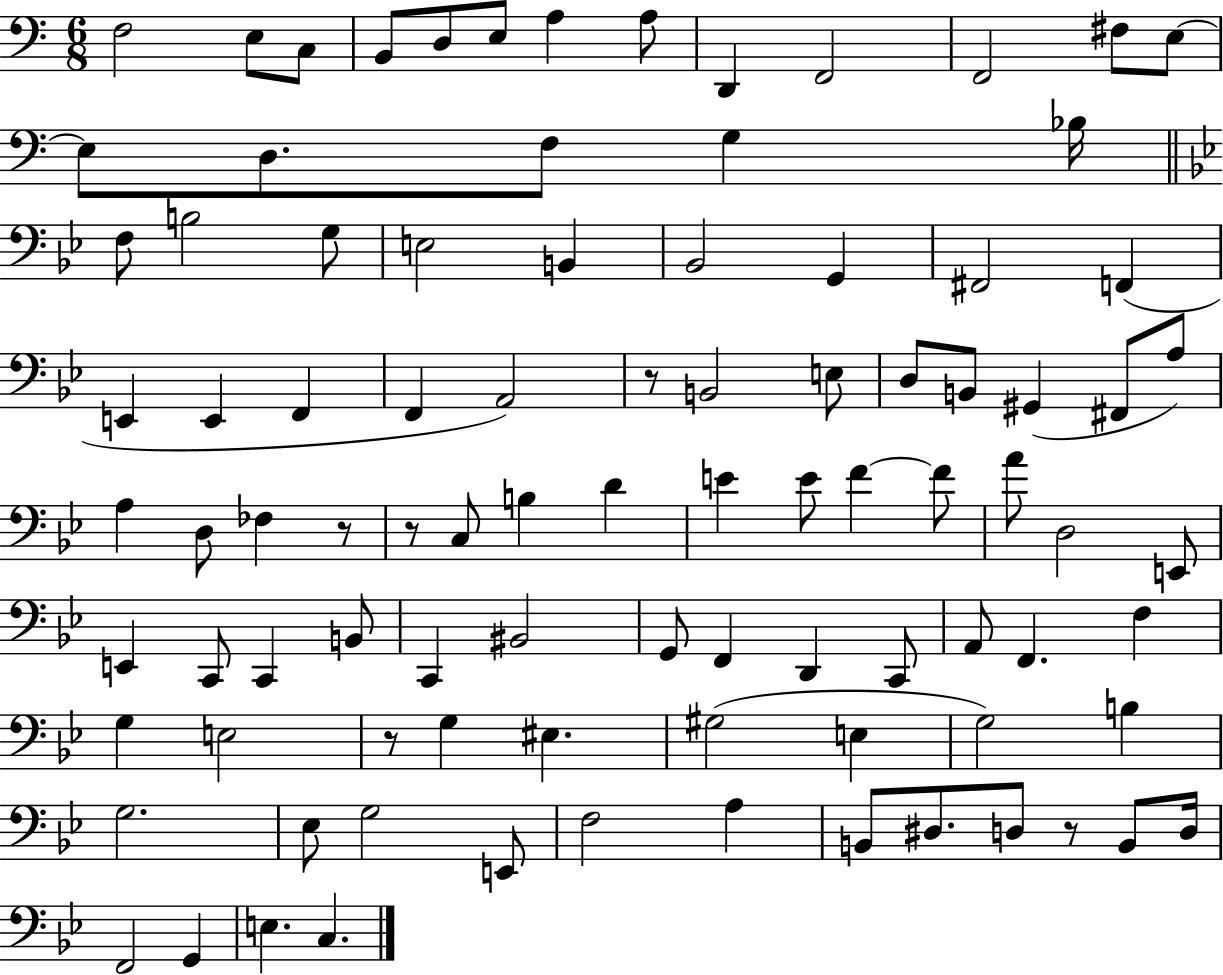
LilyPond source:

{
  \clef bass
  \numericTimeSignature
  \time 6/8
  \key c \major
  f2 e8 c8 | b,8 d8 e8 a4 a8 | d,4 f,2 | f,2 fis8 e8~ | \break e8 d8. f8 g4 bes16 | \bar "||" \break \key bes \major f8 b2 g8 | e2 b,4 | bes,2 g,4 | fis,2 f,4( | \break e,4 e,4 f,4 | f,4 a,2) | r8 b,2 e8 | d8 b,8 gis,4( fis,8 a8) | \break a4 d8 fes4 r8 | r8 c8 b4 d'4 | e'4 e'8 f'4~ f'8 | a'8 d2 e,8 | \break e,4 c,8 c,4 b,8 | c,4 bis,2 | g,8 f,4 d,4 c,8 | a,8 f,4. f4 | \break g4 e2 | r8 g4 eis4. | gis2( e4 | g2) b4 | \break g2. | ees8 g2 e,8 | f2 a4 | b,8 dis8. d8 r8 b,8 d16 | \break f,2 g,4 | e4. c4. | \bar "|."
}